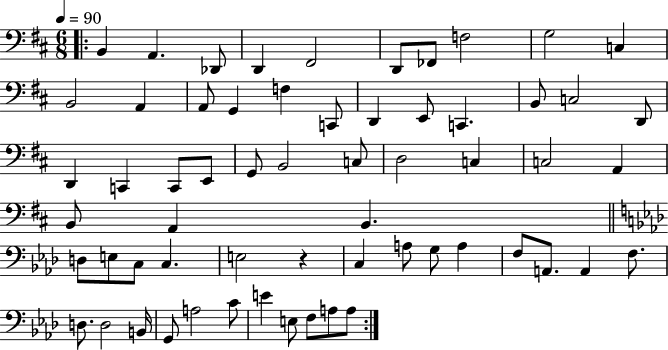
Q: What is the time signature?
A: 6/8